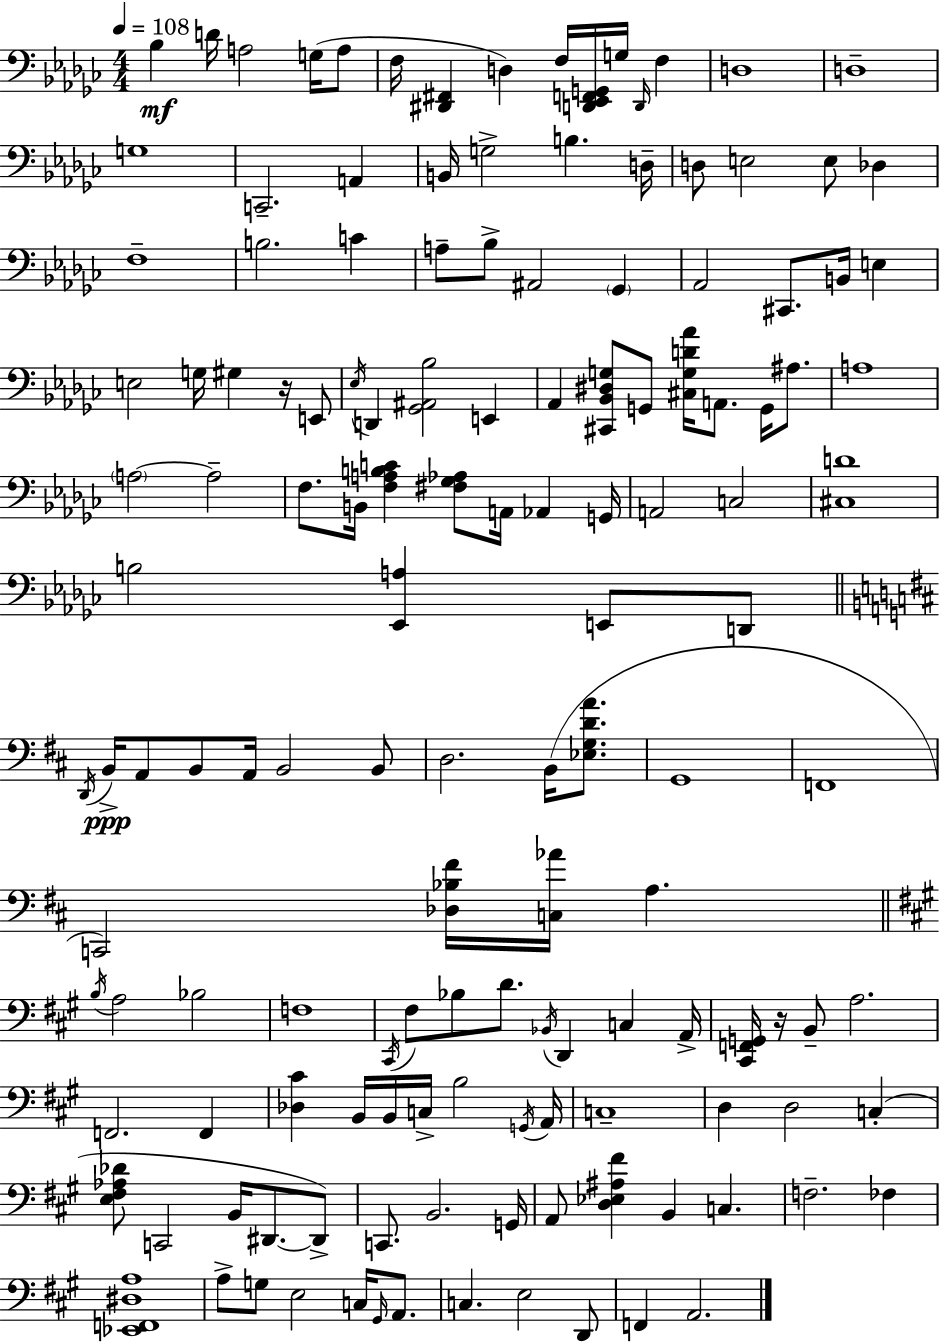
{
  \clef bass
  \numericTimeSignature
  \time 4/4
  \key ees \minor
  \tempo 4 = 108
  bes4\mf d'16 a2 g16( a8 | f16 <dis, fis,>4 d4) f16 <d, ees, f, g,>16 g16 \grace { d,16 } f4 | d1 | d1-- | \break g1 | c,2.-- a,4 | b,16 g2-> b4. d16-- | d8 e2 e8 des4 | \break f1-- | b2. c'4 | a8-- bes8-> ais,2 \parenthesize ges,4 | aes,2 cis,8. b,16 e4 | \break e2 g16 gis4 r16 e,8 | \acciaccatura { ees16 } d,4 <ges, ais, bes>2 e,4 | aes,4 <cis, bes, dis g>8 g,8 <cis g d' aes'>16 a,8. g,16 ais8. | a1 | \break \parenthesize a2~ a2-- | f8. b,16 <f a b c'>4 <fis ges aes>8 a,16 aes,4 g,16 | a,2 c2 | <cis d'>1 | \break b2 <ees, a>4 e,8 d,8 | \bar "||" \break \key d \major \acciaccatura { d,16 }\ppp b,16-> a,8 b,8 a,16 b,2 b,8 | d2. b,16( <ees g d' a'>8. | g,1 | f,1 | \break c,2) <des bes fis'>16 <c aes'>16 a4. | \bar "||" \break \key a \major \acciaccatura { b16 } a2 bes2 | f1 | \acciaccatura { cis,16 } fis8 bes8 d'8. \acciaccatura { bes,16 } d,4 c4 a,16-> | <cis, f, g,>16 r16 b,8-- a2. | \break f,2. f,4 | <des cis'>4 b,16 b,16 c16-> b2 \acciaccatura { g,16 } a,16 | c1-- | d4 d2 c4-.( | \break <e fis aes des'>8 c,2 b,16 dis,8.~ dis,8->) | c,8. b,2. g,16 | a,8 <d ees ais fis'>4 b,4 c4. | f2.-- fes4 | \break <ees, f, dis a>1 | a8-> g8 e2 c16 \grace { gis,16 } a,8. | c4. e2 d,8 | f,4 a,2. | \break \bar "|."
}